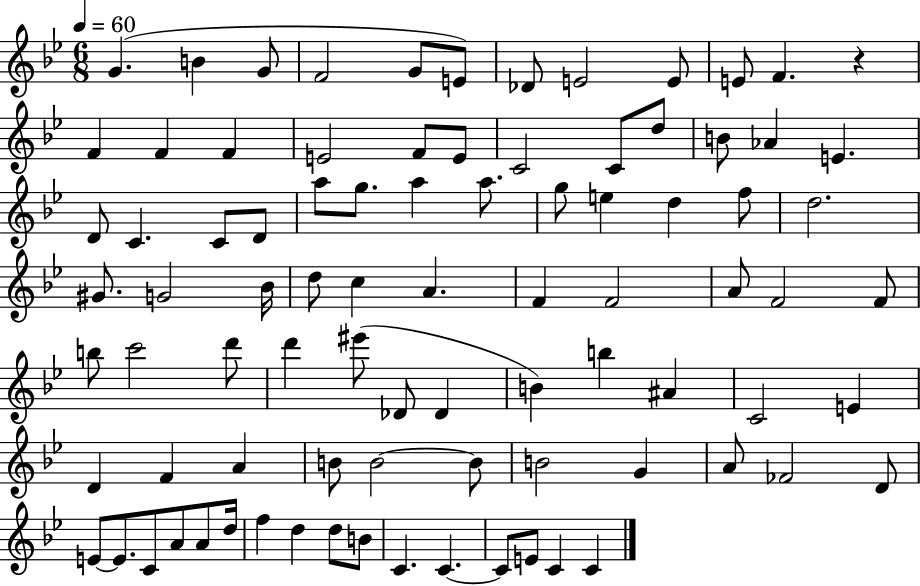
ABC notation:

X:1
T:
M:6/8
L:1/8
Q:1/4=60
K:Bb
(G3 =B2 G | F4 G =E) | _D =E4 =E | =E F3 z2 |
F2 F2 F2 | =E4 F =E | C4 C d | =B _A2 =E3 |
D C3 C D | a g3/2 a2 a3/2 | g =e2 d2 f | d6 |
^G3/2 =G4 B/2 | d c2 A3 | F2 F4 | A F4 F |
=b c'4 d' | d'2 (^e' _D _D2 | =B2) =b2 ^A2 | C4 =E2 |
D2 F2 A2 | =B =B4- =B | =B4 G2 | A _F4 D |
=E- =E3/2 C A A d/2 | f2 d2 d =B | C3 C3- | C =E C2 C2 |]